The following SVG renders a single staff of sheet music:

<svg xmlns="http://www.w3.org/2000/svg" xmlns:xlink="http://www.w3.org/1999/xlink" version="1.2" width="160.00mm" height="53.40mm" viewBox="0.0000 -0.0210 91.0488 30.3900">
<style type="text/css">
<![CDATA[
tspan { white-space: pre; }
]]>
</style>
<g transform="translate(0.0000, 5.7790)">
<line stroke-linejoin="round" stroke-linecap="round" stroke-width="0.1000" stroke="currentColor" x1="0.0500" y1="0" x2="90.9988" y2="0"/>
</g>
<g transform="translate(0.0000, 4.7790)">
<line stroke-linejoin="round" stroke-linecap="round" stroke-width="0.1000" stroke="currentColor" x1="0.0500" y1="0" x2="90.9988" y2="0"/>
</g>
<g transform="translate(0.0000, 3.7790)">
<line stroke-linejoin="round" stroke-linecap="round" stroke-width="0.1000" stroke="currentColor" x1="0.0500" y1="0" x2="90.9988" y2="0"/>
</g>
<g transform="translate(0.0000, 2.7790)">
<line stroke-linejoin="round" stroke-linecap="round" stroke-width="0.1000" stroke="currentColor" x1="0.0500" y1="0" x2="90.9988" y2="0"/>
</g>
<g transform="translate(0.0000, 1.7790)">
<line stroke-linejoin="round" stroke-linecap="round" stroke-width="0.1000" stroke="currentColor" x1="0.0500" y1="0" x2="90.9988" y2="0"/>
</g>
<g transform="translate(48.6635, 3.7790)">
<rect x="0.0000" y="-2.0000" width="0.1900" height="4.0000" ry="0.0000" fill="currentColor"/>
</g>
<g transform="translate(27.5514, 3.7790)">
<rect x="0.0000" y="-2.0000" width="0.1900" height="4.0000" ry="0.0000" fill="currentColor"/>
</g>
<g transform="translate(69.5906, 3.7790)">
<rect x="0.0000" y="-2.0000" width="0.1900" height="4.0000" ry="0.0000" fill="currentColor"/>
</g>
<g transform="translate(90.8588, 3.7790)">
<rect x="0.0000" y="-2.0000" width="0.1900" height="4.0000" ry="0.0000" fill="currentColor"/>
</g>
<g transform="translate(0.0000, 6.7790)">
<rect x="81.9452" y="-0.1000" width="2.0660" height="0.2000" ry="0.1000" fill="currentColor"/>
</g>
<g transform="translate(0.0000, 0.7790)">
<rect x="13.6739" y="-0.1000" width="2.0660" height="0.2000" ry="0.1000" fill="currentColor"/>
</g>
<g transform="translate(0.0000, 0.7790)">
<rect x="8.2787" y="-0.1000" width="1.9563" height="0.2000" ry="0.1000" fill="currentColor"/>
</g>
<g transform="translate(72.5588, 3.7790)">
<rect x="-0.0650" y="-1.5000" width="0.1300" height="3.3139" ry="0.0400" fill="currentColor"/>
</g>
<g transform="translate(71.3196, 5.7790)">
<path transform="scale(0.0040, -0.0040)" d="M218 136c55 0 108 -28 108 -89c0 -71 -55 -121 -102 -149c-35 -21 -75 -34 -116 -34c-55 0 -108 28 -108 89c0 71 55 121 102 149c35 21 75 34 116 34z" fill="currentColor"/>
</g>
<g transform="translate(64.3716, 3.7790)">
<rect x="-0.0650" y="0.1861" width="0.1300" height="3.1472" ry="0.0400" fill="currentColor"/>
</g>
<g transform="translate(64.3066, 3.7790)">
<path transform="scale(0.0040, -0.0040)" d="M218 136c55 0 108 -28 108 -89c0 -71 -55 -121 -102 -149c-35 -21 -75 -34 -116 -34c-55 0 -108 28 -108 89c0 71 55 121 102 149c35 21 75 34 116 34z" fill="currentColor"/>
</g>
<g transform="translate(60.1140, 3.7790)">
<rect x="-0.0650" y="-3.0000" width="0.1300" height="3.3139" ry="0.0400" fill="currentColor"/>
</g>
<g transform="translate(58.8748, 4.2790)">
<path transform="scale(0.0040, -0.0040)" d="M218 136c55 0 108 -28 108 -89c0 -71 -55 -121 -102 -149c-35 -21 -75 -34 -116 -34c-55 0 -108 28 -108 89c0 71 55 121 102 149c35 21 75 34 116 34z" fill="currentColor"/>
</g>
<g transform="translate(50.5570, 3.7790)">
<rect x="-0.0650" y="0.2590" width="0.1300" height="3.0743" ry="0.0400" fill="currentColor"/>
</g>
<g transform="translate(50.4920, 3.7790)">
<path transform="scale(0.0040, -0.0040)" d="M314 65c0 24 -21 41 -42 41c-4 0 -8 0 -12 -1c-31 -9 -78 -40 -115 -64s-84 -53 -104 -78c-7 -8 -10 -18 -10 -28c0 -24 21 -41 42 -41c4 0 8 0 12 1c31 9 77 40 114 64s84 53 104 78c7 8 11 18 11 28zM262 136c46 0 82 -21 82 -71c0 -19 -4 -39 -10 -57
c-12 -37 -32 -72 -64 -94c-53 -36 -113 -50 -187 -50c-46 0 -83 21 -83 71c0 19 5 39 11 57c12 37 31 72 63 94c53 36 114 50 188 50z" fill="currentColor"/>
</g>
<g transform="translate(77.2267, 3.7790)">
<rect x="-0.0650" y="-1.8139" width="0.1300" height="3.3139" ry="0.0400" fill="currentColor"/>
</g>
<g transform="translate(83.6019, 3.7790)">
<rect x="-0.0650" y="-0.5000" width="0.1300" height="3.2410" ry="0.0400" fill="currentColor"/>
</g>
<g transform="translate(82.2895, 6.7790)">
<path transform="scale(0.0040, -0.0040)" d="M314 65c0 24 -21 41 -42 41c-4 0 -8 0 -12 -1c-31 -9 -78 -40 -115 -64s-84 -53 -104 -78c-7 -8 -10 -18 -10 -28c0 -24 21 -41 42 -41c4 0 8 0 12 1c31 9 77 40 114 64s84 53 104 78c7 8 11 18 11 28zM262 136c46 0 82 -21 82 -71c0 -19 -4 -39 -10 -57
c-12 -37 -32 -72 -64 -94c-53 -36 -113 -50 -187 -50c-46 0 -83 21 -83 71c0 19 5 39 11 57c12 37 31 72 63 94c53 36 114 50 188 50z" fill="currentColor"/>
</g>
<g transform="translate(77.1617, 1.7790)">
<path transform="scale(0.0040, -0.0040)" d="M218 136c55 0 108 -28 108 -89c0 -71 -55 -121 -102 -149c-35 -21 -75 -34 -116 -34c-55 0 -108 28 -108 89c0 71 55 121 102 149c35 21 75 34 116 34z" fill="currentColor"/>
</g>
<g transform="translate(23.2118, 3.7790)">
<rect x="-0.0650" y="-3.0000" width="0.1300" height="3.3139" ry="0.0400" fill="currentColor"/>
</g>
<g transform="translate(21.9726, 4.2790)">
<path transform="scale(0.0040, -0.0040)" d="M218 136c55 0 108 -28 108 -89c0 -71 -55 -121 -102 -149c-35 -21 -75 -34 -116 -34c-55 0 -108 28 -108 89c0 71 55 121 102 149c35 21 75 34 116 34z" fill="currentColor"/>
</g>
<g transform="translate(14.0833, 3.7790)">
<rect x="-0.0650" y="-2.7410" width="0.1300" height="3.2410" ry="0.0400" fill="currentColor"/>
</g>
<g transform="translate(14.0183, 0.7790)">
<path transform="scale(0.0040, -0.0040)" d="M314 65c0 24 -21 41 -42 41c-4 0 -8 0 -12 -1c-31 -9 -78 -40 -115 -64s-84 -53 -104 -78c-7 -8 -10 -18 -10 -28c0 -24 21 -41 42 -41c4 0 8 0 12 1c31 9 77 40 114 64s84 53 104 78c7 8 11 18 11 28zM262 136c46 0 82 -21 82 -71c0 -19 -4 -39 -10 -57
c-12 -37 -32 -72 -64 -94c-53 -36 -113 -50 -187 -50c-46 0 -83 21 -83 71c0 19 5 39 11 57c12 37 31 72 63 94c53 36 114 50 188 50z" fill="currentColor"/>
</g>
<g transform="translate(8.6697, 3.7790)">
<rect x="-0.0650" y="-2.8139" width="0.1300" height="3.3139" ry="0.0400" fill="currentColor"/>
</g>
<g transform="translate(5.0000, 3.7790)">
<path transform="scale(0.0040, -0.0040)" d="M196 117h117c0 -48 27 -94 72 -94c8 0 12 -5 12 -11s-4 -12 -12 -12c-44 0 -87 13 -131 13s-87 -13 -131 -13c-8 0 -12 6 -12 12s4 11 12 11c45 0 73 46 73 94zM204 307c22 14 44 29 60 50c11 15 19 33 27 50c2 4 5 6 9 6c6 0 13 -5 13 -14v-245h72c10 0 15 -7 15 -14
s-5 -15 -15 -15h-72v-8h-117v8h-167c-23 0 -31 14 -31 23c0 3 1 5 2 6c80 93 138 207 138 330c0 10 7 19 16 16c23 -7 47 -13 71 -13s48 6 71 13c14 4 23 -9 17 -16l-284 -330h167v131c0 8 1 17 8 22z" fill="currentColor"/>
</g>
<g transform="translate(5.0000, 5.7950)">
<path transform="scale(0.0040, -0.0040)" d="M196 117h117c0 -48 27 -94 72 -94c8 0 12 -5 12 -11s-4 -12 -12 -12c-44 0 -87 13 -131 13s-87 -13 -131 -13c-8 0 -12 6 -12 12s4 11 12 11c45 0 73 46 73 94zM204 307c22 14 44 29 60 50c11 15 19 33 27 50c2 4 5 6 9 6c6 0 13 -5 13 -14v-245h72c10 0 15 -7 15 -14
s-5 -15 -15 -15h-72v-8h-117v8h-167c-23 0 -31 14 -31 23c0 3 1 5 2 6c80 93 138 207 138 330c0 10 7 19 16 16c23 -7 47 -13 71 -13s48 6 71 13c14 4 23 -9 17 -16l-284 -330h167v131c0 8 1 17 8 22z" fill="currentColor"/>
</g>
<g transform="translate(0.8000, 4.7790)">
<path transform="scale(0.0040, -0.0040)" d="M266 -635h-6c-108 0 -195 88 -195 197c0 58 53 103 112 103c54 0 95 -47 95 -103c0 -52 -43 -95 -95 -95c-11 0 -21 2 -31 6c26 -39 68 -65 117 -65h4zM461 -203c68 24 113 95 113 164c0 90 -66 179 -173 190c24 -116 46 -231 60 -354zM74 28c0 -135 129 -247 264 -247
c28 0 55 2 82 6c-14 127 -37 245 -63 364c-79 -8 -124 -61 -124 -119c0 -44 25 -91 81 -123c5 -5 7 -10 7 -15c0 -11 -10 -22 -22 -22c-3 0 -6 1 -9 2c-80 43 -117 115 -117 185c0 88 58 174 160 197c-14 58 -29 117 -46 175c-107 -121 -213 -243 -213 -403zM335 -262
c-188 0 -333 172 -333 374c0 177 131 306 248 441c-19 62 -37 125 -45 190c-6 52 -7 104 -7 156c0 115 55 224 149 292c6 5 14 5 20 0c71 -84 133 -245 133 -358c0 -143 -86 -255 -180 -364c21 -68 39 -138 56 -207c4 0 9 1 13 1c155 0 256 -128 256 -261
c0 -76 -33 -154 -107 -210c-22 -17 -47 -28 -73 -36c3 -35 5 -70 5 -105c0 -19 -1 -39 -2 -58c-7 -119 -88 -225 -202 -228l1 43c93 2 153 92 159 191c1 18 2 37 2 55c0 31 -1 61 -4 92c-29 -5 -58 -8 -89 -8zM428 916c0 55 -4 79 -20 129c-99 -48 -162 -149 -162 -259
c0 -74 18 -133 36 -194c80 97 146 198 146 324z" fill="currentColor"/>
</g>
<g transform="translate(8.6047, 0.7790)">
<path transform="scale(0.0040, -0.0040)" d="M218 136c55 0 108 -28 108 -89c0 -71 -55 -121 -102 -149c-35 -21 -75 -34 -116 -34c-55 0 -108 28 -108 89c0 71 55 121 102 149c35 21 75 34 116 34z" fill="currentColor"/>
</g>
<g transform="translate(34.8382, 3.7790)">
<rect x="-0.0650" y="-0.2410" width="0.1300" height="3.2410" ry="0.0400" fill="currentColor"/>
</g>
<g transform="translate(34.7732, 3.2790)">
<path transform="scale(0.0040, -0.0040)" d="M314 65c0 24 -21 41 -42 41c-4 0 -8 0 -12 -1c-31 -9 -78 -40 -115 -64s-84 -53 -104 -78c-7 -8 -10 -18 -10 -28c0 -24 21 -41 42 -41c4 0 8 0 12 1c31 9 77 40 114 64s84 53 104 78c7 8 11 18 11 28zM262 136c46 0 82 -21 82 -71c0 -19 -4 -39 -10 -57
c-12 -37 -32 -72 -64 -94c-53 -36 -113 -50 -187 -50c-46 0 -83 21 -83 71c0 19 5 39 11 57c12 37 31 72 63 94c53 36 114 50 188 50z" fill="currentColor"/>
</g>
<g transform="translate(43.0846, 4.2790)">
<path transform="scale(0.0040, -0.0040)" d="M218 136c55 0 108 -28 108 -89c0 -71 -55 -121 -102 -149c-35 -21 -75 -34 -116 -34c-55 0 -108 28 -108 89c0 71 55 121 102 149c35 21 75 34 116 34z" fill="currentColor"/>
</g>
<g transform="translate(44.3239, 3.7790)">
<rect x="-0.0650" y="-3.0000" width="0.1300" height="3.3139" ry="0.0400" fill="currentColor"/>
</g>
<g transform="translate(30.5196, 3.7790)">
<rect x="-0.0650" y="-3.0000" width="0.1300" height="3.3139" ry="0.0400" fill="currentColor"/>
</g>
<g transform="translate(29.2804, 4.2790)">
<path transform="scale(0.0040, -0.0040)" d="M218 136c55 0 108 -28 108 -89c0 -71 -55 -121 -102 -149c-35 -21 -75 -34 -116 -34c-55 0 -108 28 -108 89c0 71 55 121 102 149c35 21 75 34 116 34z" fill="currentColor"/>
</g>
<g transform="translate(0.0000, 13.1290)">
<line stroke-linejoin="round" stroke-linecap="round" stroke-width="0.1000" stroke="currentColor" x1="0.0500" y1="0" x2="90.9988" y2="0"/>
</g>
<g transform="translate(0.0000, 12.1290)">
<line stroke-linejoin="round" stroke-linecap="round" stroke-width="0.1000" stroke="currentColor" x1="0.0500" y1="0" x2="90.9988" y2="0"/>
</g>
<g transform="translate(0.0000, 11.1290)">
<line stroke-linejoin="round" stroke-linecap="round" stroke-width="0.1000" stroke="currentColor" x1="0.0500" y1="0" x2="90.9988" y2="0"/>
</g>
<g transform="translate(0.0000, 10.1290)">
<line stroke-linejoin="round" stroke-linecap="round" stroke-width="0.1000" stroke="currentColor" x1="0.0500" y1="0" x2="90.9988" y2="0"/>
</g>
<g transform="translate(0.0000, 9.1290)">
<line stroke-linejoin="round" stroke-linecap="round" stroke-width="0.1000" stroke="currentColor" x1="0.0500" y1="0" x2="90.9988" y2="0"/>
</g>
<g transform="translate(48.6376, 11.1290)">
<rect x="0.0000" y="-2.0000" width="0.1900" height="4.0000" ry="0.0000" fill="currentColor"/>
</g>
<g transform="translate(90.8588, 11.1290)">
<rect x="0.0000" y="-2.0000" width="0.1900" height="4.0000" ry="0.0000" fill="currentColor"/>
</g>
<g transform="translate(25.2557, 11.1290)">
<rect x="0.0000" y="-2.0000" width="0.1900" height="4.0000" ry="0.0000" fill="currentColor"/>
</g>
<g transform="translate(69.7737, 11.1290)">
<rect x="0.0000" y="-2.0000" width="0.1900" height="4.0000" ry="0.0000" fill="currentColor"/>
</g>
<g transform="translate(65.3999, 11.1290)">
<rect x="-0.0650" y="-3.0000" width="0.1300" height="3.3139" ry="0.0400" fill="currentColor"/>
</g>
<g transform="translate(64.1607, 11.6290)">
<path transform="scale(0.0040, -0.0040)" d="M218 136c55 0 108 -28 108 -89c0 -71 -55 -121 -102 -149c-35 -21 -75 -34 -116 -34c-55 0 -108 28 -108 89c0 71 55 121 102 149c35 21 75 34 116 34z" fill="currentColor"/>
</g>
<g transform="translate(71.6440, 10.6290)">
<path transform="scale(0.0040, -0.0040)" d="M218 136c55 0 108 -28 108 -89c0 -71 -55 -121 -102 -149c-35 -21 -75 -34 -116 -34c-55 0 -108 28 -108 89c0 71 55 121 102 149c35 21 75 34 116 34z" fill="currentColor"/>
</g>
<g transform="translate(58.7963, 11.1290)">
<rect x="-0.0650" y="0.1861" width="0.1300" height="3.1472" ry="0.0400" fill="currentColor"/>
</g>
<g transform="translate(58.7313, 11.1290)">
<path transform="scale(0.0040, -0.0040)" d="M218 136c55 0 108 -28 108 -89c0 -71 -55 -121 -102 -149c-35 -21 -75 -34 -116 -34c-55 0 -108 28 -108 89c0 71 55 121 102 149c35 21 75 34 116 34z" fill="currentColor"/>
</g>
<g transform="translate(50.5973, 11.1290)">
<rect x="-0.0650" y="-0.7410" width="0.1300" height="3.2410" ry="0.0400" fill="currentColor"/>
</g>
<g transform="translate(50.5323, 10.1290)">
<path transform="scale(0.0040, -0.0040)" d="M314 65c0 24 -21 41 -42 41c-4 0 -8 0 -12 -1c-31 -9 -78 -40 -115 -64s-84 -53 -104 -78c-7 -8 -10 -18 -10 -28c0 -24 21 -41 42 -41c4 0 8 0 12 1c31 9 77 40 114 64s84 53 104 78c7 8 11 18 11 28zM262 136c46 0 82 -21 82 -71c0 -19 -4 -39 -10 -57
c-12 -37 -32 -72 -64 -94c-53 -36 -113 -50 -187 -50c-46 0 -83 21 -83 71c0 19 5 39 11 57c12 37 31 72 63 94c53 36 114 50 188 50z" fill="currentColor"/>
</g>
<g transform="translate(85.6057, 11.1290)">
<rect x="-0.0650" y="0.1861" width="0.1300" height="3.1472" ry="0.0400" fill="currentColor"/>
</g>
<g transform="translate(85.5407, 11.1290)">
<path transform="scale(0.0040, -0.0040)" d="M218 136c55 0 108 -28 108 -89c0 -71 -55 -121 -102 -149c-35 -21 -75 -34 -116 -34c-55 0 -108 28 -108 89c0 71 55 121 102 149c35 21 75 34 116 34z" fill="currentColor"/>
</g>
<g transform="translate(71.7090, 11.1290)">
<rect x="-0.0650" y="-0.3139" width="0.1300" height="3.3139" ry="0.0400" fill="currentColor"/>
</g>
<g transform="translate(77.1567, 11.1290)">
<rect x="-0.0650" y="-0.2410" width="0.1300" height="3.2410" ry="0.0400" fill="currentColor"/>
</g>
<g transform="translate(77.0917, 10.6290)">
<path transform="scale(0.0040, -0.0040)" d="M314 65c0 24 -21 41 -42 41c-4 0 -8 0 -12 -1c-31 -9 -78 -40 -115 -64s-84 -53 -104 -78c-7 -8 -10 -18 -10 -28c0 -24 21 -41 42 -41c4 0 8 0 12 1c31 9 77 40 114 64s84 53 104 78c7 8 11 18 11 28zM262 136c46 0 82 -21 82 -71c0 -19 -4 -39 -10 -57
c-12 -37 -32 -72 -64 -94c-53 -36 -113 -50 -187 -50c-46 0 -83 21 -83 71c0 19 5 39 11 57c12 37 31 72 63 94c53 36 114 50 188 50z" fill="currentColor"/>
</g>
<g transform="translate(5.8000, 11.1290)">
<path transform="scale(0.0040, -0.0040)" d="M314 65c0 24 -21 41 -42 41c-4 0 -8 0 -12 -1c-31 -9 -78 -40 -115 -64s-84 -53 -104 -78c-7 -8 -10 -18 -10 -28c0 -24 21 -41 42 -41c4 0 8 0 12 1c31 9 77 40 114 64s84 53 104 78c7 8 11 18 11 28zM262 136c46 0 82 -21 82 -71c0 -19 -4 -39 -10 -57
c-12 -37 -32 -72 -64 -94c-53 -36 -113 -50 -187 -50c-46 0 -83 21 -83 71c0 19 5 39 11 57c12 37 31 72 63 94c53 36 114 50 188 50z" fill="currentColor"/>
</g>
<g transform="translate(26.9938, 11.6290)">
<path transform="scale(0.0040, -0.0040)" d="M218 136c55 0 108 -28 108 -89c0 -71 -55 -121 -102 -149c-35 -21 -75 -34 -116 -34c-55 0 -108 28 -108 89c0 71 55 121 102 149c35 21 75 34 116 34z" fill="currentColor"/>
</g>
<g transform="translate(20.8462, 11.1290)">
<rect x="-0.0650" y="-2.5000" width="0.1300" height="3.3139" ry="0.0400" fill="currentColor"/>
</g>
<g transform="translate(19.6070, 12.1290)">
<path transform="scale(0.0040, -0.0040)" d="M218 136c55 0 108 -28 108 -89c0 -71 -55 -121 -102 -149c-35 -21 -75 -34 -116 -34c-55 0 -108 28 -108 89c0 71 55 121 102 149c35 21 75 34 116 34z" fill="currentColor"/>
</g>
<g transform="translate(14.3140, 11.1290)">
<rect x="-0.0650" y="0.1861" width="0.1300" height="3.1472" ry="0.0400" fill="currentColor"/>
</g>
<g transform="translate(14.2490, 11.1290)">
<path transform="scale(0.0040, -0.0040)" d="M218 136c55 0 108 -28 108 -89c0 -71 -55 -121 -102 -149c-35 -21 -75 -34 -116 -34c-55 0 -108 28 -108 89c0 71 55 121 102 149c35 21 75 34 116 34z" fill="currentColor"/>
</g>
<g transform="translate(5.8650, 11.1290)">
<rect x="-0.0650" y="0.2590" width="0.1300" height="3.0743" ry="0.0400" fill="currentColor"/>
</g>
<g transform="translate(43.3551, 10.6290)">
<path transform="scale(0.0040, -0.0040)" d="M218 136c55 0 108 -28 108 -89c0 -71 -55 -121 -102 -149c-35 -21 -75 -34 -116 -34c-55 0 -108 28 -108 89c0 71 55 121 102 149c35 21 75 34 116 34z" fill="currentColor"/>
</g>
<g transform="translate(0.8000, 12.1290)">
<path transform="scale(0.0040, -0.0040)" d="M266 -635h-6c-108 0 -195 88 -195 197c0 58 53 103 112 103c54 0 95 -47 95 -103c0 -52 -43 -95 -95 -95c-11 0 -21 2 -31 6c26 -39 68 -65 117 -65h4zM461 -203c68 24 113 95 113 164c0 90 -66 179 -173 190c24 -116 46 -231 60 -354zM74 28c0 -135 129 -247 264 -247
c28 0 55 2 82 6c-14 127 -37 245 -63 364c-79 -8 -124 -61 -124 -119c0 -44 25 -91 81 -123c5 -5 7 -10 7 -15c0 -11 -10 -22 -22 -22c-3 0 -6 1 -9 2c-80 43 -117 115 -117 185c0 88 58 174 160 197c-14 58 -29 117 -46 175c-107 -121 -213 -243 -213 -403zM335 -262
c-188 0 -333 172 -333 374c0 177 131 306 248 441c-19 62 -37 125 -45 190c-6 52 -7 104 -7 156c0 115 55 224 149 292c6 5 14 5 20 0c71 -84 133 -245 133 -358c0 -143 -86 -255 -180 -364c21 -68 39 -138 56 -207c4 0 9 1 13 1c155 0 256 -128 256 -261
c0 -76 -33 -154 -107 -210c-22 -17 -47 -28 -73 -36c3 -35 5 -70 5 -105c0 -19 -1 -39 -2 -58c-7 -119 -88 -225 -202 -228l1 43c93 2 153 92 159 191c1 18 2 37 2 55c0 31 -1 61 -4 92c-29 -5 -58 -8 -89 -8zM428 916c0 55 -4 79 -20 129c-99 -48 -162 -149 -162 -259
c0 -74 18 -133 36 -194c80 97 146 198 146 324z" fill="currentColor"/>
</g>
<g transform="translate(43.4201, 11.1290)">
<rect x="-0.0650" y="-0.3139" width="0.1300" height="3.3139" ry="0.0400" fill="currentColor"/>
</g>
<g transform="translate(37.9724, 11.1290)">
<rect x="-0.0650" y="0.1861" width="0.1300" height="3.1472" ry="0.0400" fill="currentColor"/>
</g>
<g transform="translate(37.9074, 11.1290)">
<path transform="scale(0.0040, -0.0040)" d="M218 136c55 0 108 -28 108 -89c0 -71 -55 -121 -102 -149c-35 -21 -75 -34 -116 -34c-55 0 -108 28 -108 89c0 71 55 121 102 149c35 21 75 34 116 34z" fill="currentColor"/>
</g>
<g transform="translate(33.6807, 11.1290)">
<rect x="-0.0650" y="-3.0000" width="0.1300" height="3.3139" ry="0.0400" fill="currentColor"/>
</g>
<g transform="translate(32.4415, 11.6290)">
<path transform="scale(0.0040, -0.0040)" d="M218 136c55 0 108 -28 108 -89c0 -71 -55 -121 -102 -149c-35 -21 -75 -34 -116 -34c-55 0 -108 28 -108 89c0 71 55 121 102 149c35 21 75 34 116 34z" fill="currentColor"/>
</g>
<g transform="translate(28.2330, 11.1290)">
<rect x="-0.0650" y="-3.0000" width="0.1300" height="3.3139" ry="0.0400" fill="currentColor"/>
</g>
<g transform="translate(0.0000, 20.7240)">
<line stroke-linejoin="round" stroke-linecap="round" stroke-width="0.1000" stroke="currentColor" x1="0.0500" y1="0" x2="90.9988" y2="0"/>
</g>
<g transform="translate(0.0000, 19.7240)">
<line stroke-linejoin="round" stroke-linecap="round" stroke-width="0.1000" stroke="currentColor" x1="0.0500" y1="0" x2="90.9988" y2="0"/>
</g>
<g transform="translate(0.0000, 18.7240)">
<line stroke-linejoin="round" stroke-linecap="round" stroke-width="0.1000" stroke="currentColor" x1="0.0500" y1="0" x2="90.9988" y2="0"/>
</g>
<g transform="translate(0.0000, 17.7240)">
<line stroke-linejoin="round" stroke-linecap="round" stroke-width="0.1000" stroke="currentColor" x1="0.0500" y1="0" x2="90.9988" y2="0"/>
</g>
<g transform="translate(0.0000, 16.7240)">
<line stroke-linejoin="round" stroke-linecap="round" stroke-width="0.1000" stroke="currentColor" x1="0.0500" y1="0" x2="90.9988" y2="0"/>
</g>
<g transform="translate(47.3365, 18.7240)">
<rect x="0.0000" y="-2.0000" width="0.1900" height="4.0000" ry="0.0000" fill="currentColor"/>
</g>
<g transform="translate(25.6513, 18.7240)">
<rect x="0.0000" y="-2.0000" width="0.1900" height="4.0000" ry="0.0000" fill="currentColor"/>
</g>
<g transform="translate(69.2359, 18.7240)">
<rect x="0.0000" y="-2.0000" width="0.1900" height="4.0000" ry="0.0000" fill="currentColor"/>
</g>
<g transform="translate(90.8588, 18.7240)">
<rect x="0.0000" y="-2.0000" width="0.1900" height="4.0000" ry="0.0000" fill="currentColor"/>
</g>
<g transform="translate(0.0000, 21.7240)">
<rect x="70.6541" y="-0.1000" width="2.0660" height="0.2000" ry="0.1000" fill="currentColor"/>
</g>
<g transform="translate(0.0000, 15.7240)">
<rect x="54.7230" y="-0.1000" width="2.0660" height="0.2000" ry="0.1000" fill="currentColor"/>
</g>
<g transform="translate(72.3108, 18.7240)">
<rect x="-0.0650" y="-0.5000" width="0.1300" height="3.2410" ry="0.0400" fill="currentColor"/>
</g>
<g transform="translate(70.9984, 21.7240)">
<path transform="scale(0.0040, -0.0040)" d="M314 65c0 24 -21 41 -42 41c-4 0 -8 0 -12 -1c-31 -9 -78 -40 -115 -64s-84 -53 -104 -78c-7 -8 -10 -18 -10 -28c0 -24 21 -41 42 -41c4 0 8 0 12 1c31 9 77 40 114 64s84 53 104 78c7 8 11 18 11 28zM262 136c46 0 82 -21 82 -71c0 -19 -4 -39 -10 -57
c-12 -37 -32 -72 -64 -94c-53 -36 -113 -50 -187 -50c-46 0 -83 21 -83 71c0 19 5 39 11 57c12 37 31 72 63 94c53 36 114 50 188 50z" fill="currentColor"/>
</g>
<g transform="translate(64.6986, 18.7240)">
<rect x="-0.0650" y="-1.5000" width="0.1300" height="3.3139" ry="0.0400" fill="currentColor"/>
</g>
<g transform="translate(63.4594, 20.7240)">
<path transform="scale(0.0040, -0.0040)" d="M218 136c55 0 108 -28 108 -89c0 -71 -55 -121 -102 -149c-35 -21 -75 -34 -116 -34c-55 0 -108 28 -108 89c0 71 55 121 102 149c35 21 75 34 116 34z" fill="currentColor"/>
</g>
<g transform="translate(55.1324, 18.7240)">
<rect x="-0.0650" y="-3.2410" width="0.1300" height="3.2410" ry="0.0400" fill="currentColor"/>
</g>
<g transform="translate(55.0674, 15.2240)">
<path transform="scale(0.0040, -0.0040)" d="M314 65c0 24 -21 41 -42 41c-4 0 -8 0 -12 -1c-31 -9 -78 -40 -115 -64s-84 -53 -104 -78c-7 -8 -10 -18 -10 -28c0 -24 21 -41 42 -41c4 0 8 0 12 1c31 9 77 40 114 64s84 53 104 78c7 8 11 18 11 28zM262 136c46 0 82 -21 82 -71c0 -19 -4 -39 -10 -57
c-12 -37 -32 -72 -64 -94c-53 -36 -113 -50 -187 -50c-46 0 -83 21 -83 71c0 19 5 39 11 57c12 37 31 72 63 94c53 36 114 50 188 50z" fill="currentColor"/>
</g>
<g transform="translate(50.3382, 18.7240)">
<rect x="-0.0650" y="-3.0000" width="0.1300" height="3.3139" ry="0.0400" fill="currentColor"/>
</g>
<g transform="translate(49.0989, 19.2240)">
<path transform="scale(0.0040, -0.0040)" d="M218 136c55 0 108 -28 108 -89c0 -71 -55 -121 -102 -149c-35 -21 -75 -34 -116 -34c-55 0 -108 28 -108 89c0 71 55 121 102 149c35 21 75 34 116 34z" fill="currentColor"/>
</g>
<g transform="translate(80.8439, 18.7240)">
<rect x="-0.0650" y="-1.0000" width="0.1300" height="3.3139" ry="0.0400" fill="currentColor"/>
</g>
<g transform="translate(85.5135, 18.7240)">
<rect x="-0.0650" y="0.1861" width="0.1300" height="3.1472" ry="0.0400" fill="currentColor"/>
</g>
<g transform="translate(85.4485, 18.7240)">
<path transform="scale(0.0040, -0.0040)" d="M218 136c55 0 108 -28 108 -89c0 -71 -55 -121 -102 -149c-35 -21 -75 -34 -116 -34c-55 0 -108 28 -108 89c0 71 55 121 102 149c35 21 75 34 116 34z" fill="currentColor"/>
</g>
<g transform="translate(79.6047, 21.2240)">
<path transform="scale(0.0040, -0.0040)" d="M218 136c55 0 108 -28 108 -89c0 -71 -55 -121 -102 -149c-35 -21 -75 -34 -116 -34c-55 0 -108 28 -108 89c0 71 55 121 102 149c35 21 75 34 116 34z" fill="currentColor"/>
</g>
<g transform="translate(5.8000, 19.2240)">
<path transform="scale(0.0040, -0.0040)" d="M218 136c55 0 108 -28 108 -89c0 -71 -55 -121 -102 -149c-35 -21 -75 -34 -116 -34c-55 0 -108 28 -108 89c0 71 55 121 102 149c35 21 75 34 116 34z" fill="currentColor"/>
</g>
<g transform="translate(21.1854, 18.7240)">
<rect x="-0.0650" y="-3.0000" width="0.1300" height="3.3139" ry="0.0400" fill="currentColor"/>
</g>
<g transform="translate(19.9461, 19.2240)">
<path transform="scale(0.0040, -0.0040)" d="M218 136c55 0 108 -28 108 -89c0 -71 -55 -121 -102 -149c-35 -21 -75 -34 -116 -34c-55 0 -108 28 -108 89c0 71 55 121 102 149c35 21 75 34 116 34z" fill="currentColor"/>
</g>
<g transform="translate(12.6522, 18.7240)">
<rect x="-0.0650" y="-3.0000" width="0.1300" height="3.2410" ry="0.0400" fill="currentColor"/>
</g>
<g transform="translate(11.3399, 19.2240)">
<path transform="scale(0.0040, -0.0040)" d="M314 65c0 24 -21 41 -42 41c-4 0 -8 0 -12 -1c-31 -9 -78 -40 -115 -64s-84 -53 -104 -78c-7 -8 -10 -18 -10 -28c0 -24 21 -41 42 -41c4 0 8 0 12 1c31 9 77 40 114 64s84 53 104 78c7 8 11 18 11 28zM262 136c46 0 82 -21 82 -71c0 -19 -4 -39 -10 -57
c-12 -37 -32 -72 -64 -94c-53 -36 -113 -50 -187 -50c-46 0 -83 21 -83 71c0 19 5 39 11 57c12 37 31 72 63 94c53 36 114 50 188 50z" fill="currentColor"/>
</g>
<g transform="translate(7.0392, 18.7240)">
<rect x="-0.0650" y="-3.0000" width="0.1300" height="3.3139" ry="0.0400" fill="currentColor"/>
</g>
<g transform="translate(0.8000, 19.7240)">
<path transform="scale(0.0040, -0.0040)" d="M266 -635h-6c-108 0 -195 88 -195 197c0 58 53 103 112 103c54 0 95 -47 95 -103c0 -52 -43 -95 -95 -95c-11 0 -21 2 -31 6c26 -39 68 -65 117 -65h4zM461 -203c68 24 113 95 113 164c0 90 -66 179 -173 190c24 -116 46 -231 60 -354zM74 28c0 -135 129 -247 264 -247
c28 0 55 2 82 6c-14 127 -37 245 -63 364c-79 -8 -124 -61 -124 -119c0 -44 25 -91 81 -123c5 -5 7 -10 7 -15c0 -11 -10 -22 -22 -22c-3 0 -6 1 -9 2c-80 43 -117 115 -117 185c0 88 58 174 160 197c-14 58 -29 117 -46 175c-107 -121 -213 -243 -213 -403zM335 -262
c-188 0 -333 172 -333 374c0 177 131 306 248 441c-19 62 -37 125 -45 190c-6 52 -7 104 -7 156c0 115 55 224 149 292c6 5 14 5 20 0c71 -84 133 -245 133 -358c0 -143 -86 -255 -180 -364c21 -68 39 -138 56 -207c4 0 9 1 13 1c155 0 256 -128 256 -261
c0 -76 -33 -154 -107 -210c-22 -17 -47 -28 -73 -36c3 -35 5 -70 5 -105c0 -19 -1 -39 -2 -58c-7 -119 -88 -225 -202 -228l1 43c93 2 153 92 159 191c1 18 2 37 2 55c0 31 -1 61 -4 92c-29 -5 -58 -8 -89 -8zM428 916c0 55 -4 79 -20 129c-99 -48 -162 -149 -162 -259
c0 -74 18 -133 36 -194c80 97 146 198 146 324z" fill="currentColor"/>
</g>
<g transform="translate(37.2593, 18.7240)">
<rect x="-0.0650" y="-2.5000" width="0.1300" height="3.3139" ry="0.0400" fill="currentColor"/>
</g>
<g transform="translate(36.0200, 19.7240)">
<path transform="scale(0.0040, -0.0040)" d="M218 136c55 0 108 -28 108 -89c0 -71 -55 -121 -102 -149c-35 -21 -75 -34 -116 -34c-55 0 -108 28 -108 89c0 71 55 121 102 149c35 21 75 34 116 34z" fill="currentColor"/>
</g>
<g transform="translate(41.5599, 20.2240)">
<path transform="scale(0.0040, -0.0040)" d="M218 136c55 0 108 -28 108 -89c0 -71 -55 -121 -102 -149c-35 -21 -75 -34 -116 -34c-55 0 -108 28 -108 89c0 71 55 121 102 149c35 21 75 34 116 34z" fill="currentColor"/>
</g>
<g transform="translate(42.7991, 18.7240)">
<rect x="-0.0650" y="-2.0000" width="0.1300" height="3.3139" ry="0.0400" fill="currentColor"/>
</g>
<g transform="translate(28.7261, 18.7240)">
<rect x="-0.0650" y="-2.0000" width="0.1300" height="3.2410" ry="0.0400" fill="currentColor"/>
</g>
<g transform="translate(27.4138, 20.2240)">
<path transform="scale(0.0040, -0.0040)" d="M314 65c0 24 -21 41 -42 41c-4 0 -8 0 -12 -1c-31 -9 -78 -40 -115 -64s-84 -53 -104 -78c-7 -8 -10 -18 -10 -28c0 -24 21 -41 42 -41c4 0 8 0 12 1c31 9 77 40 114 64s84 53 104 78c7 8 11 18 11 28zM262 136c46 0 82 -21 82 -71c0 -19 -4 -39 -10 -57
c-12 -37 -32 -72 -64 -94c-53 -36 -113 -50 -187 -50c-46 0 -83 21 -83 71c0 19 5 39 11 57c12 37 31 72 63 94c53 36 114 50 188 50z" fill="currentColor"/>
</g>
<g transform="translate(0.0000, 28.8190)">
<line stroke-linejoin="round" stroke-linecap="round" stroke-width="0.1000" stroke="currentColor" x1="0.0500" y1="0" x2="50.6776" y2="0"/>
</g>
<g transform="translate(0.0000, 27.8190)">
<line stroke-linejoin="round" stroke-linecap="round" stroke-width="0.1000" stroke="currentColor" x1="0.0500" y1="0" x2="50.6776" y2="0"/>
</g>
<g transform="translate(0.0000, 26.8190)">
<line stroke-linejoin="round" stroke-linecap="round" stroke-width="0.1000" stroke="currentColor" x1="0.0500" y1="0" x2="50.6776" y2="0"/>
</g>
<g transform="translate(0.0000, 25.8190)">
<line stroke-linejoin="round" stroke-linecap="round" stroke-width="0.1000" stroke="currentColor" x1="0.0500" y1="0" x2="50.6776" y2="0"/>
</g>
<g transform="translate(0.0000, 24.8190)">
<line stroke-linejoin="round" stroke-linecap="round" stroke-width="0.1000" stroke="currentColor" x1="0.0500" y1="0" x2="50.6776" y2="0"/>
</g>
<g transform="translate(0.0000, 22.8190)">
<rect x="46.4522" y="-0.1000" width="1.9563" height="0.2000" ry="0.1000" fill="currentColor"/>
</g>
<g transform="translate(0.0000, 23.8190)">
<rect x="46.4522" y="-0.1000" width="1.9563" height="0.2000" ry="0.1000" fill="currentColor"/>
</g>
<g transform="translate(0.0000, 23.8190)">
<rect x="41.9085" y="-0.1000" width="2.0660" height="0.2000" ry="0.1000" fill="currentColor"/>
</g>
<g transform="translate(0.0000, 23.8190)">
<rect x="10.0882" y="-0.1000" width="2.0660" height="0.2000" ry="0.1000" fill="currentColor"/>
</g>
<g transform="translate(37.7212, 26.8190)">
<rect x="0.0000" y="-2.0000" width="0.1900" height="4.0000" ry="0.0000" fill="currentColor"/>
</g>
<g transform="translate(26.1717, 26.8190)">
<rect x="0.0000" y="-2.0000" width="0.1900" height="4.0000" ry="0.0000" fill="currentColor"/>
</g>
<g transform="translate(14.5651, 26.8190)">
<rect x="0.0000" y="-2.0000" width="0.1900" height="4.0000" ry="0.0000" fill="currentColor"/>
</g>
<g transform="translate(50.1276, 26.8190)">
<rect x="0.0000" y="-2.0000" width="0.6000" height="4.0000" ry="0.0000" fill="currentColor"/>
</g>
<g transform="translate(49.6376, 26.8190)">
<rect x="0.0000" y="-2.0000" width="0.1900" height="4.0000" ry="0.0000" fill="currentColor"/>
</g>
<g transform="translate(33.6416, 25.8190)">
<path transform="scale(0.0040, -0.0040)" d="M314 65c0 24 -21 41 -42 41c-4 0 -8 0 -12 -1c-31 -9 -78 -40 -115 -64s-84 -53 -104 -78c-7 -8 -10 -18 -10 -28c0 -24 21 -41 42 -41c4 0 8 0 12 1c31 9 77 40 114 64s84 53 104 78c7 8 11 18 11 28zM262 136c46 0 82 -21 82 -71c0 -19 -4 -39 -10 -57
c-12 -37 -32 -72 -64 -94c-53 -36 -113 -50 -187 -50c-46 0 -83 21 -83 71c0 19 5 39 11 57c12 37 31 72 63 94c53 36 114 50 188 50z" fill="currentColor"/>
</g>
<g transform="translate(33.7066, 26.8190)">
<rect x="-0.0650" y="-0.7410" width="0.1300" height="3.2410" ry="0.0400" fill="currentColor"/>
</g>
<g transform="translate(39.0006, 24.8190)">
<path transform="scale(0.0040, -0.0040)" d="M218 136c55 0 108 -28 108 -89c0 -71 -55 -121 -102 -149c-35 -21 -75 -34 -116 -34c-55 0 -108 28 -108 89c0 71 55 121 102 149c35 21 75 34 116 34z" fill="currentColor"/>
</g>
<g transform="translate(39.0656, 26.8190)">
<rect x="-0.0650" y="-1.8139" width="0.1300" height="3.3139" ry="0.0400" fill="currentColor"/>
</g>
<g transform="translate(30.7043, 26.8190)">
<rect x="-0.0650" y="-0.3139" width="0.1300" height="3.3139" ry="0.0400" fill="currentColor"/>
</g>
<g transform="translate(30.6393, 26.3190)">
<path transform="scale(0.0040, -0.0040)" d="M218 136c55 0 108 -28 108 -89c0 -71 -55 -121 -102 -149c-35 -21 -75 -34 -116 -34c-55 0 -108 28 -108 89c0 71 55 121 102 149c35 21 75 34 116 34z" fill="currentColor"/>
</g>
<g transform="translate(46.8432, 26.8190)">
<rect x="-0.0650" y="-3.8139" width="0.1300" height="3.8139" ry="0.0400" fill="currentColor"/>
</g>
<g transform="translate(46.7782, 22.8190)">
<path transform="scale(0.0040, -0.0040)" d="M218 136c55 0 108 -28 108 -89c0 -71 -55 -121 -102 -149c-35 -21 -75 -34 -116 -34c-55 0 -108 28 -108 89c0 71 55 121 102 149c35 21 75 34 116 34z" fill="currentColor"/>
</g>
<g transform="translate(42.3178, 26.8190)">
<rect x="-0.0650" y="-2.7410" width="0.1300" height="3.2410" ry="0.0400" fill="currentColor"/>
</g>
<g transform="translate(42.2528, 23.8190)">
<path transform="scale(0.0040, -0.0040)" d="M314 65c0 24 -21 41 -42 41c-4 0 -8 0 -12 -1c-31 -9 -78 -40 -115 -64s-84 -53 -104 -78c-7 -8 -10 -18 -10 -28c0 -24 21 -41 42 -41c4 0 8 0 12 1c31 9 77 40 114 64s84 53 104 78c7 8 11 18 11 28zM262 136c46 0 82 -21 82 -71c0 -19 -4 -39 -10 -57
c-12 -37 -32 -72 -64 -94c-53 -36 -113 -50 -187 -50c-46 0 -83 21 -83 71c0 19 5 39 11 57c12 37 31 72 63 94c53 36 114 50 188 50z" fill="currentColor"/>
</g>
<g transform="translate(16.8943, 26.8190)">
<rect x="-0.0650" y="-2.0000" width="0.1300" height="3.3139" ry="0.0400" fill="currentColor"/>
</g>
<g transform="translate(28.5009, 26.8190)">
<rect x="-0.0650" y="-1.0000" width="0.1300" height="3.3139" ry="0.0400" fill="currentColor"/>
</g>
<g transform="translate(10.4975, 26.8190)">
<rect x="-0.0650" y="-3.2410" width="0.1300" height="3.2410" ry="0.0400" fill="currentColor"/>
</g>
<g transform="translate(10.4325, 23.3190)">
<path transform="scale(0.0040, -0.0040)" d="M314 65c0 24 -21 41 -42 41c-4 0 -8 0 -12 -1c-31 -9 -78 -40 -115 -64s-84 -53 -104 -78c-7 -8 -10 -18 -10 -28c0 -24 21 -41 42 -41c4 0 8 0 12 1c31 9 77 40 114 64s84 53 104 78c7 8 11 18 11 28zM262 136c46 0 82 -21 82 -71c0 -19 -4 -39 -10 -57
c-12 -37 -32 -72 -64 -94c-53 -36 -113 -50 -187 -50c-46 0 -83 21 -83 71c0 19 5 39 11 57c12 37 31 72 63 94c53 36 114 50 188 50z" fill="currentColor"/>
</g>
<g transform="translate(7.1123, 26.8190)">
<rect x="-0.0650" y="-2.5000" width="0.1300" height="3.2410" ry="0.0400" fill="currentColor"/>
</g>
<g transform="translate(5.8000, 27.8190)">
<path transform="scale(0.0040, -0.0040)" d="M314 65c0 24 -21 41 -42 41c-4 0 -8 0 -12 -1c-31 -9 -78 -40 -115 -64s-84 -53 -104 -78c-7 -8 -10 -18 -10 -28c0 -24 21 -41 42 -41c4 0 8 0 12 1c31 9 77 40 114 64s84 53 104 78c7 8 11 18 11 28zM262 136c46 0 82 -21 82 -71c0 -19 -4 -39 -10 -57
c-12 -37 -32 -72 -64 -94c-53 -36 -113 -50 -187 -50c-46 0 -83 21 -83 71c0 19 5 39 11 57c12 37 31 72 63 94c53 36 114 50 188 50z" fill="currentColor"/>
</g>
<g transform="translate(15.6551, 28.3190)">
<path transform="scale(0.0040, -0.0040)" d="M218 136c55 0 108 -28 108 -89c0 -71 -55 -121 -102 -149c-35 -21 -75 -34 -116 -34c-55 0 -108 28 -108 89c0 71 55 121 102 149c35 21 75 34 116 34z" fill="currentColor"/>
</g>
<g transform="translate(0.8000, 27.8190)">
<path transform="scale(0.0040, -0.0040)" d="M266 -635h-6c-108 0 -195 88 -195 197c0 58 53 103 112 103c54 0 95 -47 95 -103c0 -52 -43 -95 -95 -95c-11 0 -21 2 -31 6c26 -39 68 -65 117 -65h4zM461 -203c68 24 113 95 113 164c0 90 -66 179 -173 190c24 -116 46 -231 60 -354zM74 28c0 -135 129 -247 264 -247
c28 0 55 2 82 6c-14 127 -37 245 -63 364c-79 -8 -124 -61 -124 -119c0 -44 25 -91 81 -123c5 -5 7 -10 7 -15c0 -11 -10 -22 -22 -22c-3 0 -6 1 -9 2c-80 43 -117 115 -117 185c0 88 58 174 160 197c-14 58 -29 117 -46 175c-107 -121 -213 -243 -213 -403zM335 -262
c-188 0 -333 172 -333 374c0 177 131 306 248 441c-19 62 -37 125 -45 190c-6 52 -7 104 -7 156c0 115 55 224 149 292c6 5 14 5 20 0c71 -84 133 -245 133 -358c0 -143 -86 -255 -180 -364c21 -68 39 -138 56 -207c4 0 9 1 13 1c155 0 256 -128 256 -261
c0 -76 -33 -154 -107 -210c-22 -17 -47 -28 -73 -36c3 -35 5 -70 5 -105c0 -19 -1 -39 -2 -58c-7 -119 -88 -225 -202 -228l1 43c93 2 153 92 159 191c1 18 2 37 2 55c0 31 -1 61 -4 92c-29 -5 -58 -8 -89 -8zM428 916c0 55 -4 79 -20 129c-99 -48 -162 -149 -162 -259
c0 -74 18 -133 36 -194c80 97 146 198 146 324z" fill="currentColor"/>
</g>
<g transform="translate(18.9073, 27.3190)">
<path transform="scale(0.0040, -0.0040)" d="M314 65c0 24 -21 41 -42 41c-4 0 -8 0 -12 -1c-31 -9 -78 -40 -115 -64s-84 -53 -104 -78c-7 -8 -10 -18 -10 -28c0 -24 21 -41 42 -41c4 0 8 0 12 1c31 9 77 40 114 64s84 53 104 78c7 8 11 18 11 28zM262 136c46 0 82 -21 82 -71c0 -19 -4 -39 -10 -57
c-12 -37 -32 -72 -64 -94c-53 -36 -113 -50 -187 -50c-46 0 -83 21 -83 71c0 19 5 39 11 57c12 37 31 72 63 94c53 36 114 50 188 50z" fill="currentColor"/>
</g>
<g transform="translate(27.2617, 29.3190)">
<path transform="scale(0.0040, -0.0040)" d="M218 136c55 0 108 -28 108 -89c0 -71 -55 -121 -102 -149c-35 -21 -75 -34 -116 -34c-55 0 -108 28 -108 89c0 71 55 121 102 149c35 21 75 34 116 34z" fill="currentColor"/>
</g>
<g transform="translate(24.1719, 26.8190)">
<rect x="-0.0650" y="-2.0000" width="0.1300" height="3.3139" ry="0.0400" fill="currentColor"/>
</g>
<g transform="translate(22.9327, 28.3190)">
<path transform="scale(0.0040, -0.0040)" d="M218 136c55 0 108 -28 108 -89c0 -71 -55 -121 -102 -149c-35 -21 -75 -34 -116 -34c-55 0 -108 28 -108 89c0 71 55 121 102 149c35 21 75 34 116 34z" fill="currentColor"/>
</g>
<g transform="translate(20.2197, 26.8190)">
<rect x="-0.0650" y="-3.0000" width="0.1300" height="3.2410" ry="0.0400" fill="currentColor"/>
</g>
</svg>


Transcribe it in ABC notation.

X:1
T:
M:4/4
L:1/8
K:C
a2 a4 A2 | A2 c4 A2 | B4 A2 B2 | E2 f2 C4 |
B4 B2 G2 | A2 A2 B2 c2 | d4 B2 A2 | c2 c4 B2 |
A2 A4 A2 | F4 G2 F2 | A2 b4 E2 | C4 D2 B2 |
G4 b4 | F2 A4 F2 | D2 c2 d4 | f2 a4 c'2 |]